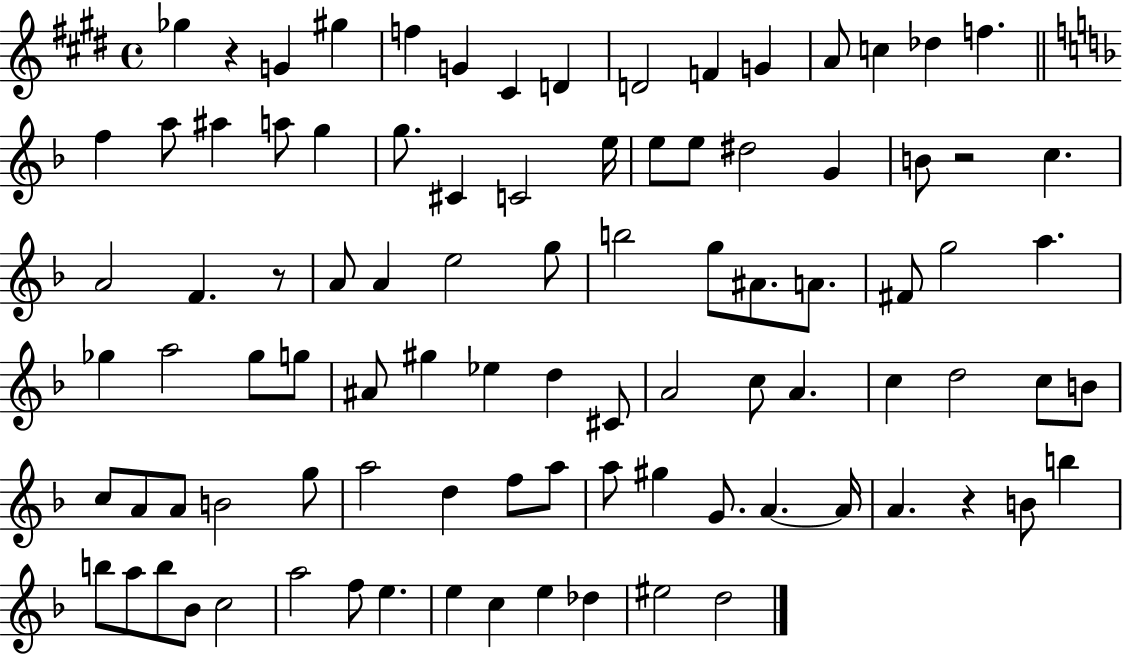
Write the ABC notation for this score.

X:1
T:
M:C
L:1/8
K:E
_g2 z2 =G2 ^g2 | =f2 =G2 C2 =D2 | =D4 =F2 =G2 | A =c2 _d2 =f3 ||
K:F
f2 a ^a2 =a g2 | g3/2 ^C2 =C4 e/2 | e e ^d4 G2 | =B z4 c3 |
A4 F3 z | A A2 e4 g | =b4 g ^A3/2 =A3/2 | ^F g4 a3 |
_g2 a4 _g =g | ^A ^g2 _e2 d2 ^C | A4 c A3 | c2 d4 c =B |
c A A =B4 g | a4 d2 f a | a ^g2 =G3/2 A3- A/2 | A3 z2 =B =b2 |
=b a =b _B c4 | a4 f e3 | e2 c2 e2 _d2 | ^e4 d4 |]